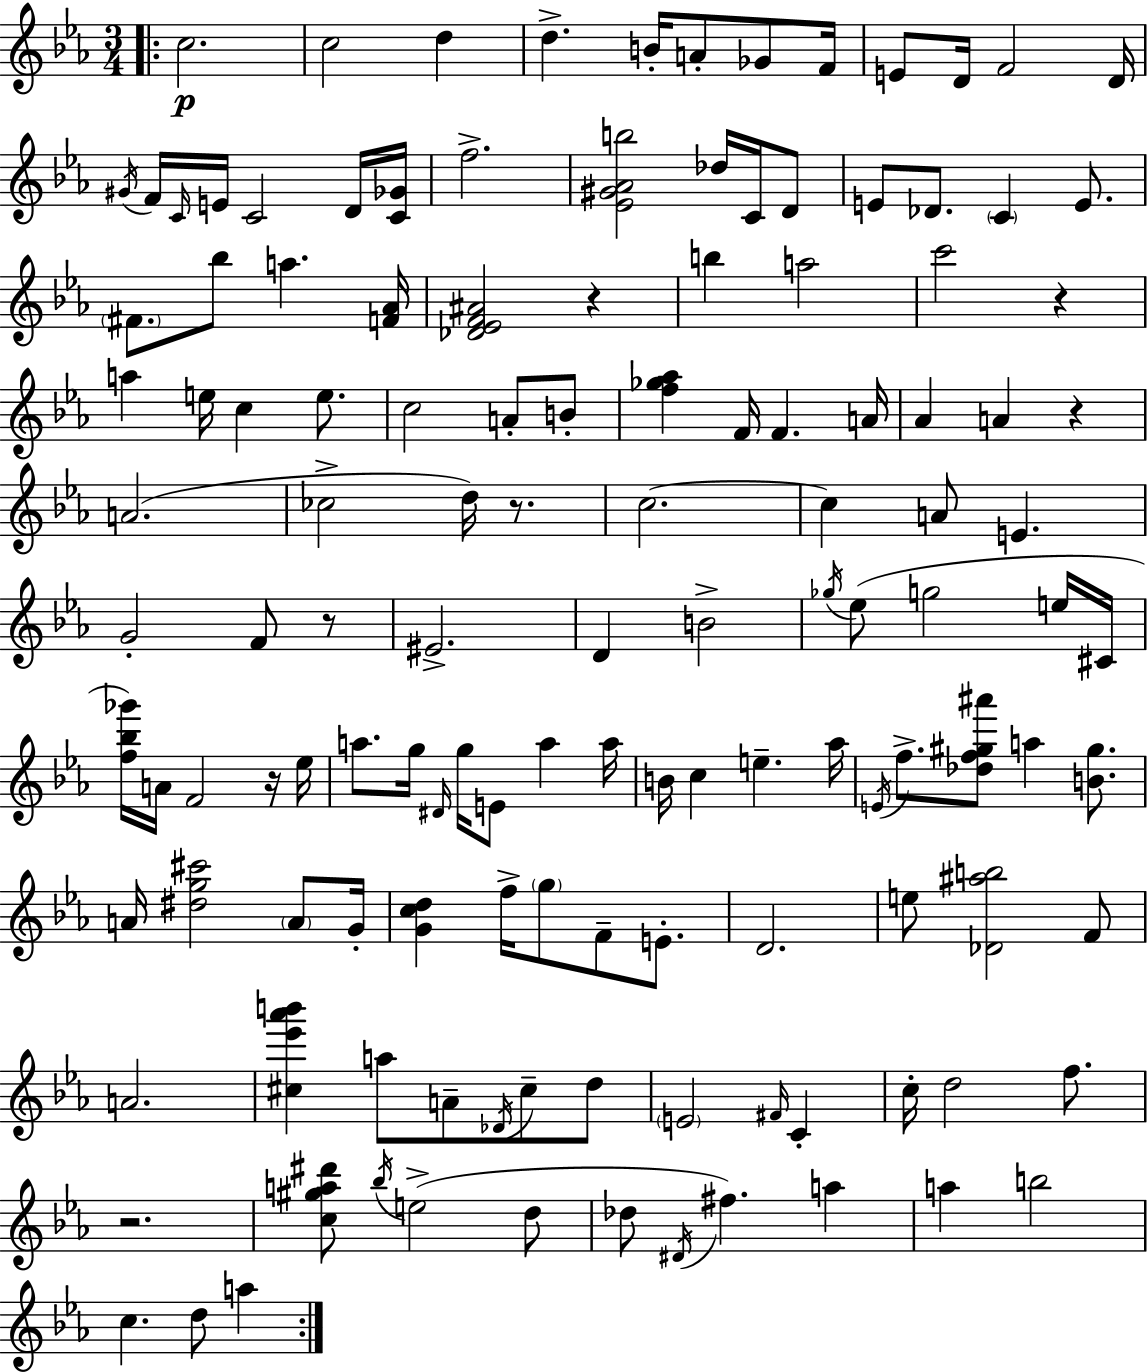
{
  \clef treble
  \numericTimeSignature
  \time 3/4
  \key c \minor
  \repeat volta 2 { \bar ".|:" c''2.\p | c''2 d''4 | d''4.-> b'16-. a'8-. ges'8 f'16 | e'8 d'16 f'2 d'16 | \break \acciaccatura { gis'16 } f'16 \grace { c'16 } e'16 c'2 d'16 <c' ges'>16 | f''2.-> | <ees' gis' aes' b''>2 des''16 c'16 d'8 | e'8 des'8. \parenthesize c'4 e'8. | \break \parenthesize fis'8. bes''8 a''4. <f' aes'>16 | <des' ees' f' ais'>2 r4 | b''4 a''2 | c'''2 r4 | \break a''4 e''16 c''4 e''8. | c''2 a'8-. b'8-. | <f'' ges'' aes''>4 f'16 f'4. a'16 | aes'4 a'4 r4 | \break a'2.( | ces''2-> d''16) r8. | c''2.~ | c''4 a'8 e'4. | \break g'2-. f'8 r8 | eis'2.-> | d'4 b'2-> | \acciaccatura { ges''16 } ees''8( g''2 e''16 cis'16 | \break <f'' bes'' ges'''>16) a'16 f'2 r16 ees''16 | a''8. g''16 \grace { dis'16 } g''16 e'8 a''4 a''16 | b'16 c''4 e''4.-- aes''16 | \acciaccatura { e'16 } f''8.-> <des'' f'' gis'' ais'''>8 a''4 <b' gis''>8. | \break a'16 <dis'' g'' cis'''>2 \parenthesize a'8 g'16-. | <g' c'' d''>4 f''16-> \parenthesize g''8 f'8-- e'8.-. | d'2. | e''8 <des' ais'' b''>2 f'8 | \break a'2. | <cis'' ees''' aes''' b'''>4 a''8 a'8-- \acciaccatura { des'16 } cis''8-- d''8 | \parenthesize e'2 \grace { fis'16 } c'4-. | c''16-. d''2 f''8. | \break r2. | <c'' gis'' a'' dis'''>8 \acciaccatura { bes''16 }( e''2-> d''8 | des''8 \acciaccatura { dis'16 }) fis''4. a''4 | a''4 b''2 | \break c''4. d''8 a''4 | }
}